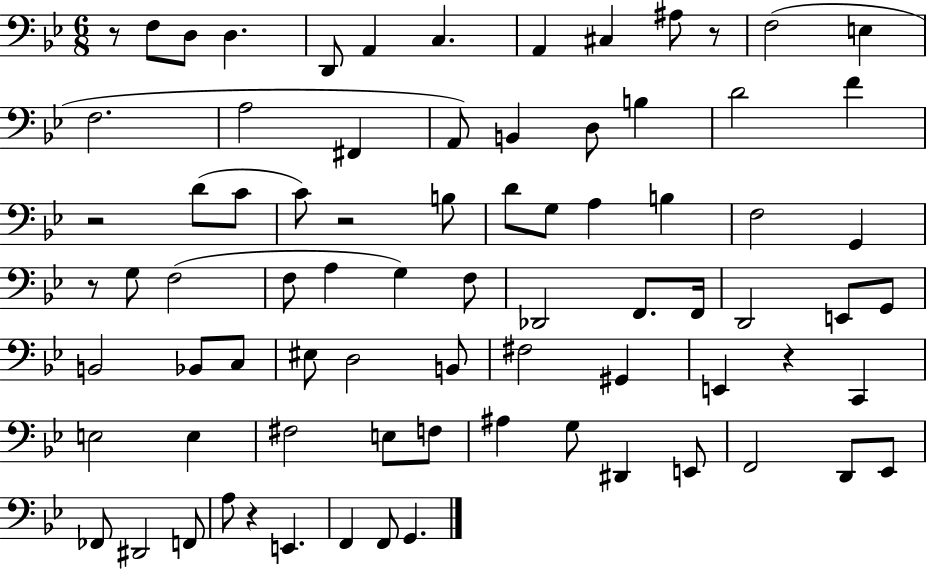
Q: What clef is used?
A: bass